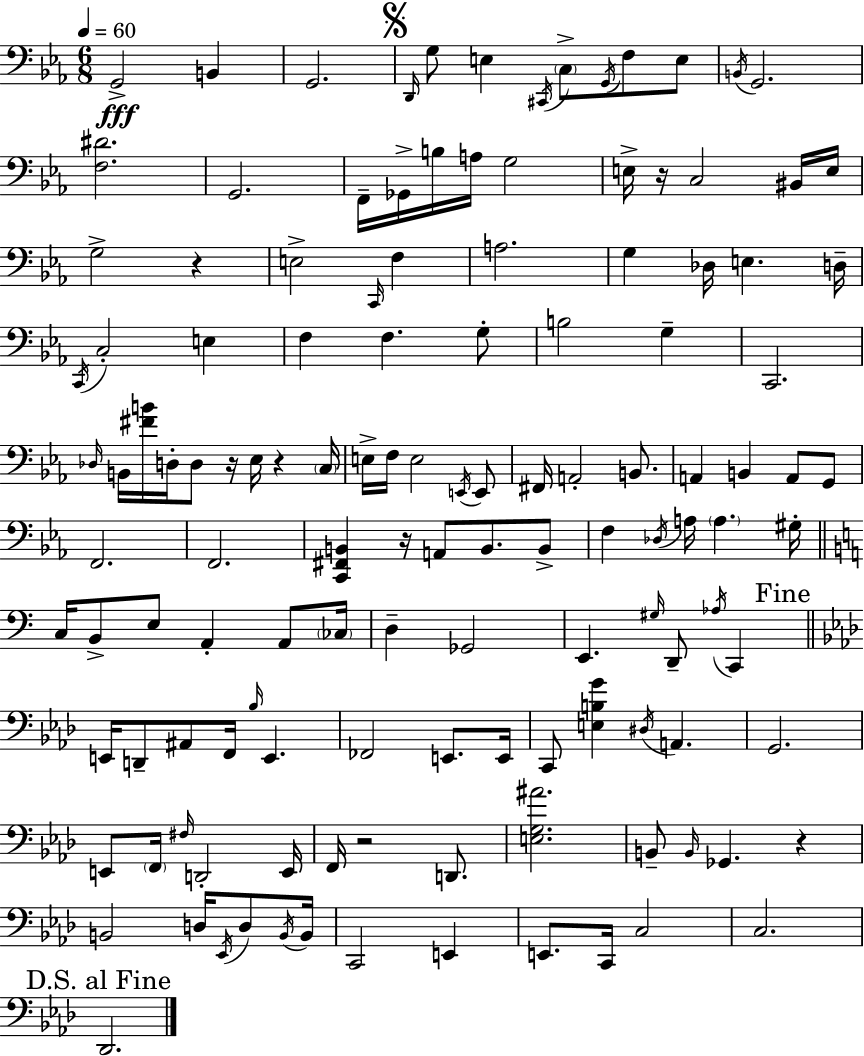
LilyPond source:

{
  \clef bass
  \numericTimeSignature
  \time 6/8
  \key ees \major
  \tempo 4 = 60
  g,2->\fff b,4 | g,2. | \mark \markup { \musicglyph "scripts.segno" } \grace { d,16 } g8 e4 \acciaccatura { cis,16 } \parenthesize c8-> \acciaccatura { g,16 } f8 e8 | \acciaccatura { b,16 } g,2. | \break <f dis'>2. | g,2. | f,16-- ges,16-> b16 a16 g2 | e16-> r16 c2 bis,16 e16 | \break g2-> r4 | e2-> \grace { c,16 } f4 | a2. | g4 des16 e4. d16-- | \break \acciaccatura { c,16 } c2-. e4 | f4 f4. g8-. | b2 g4-- | c,2. | \break \grace { des16 } b,16 <fis' b'>16 d16-. d8 r16 ees16 r4 \parenthesize c16 | e16-> f16 e2 \acciaccatura { e,16 } e,8 | fis,16 a,2-. b,8. | a,4 b,4 a,8 g,8 | \break f,2. | f,2. | <c, fis, b,>4 r16 a,8 b,8. b,8-> | f4 \acciaccatura { des16 } a16 \parenthesize a4. gis16-. | \break \bar "||" \break \key c \major c16 b,8-> e8 a,4-. a,8 \parenthesize ces16 | d4-- ges,2 | e,4. \grace { gis16 } d,8-- \acciaccatura { aes16 } c,4 | \once \override Score.RehearsalMark.break-visibility = #begin-of-line-invisible \once \override Score.RehearsalMark.self-alignment-X = #RIGHT \mark "Fine" \bar "||" \break \key aes \major e,16 d,8-- ais,8 f,16 \grace { bes16 } e,4. | fes,2 e,8. e,16 | c,8 <e b g'>4 \acciaccatura { dis16 } a,4. | g,2. | \break e,8 \parenthesize f,16 \grace { fis16 } d,2-. e,16 | f,16 r2 d,8. | <e g ais'>2. | b,8-- \grace { b,16 } ges,4. r4 | \break b,2 d16 \acciaccatura { ees,16 } d8 \acciaccatura { b,16 } b,16 | c,2 e,4 | e,8. c,16 c2 | c2. | \break des,2. | \once \override Score.RehearsalMark.break-visibility = #begin-of-line-invisible \once \override Score.RehearsalMark.self-alignment-X = #RIGHT \mark "D.S. al Fine" \bar "|."
}